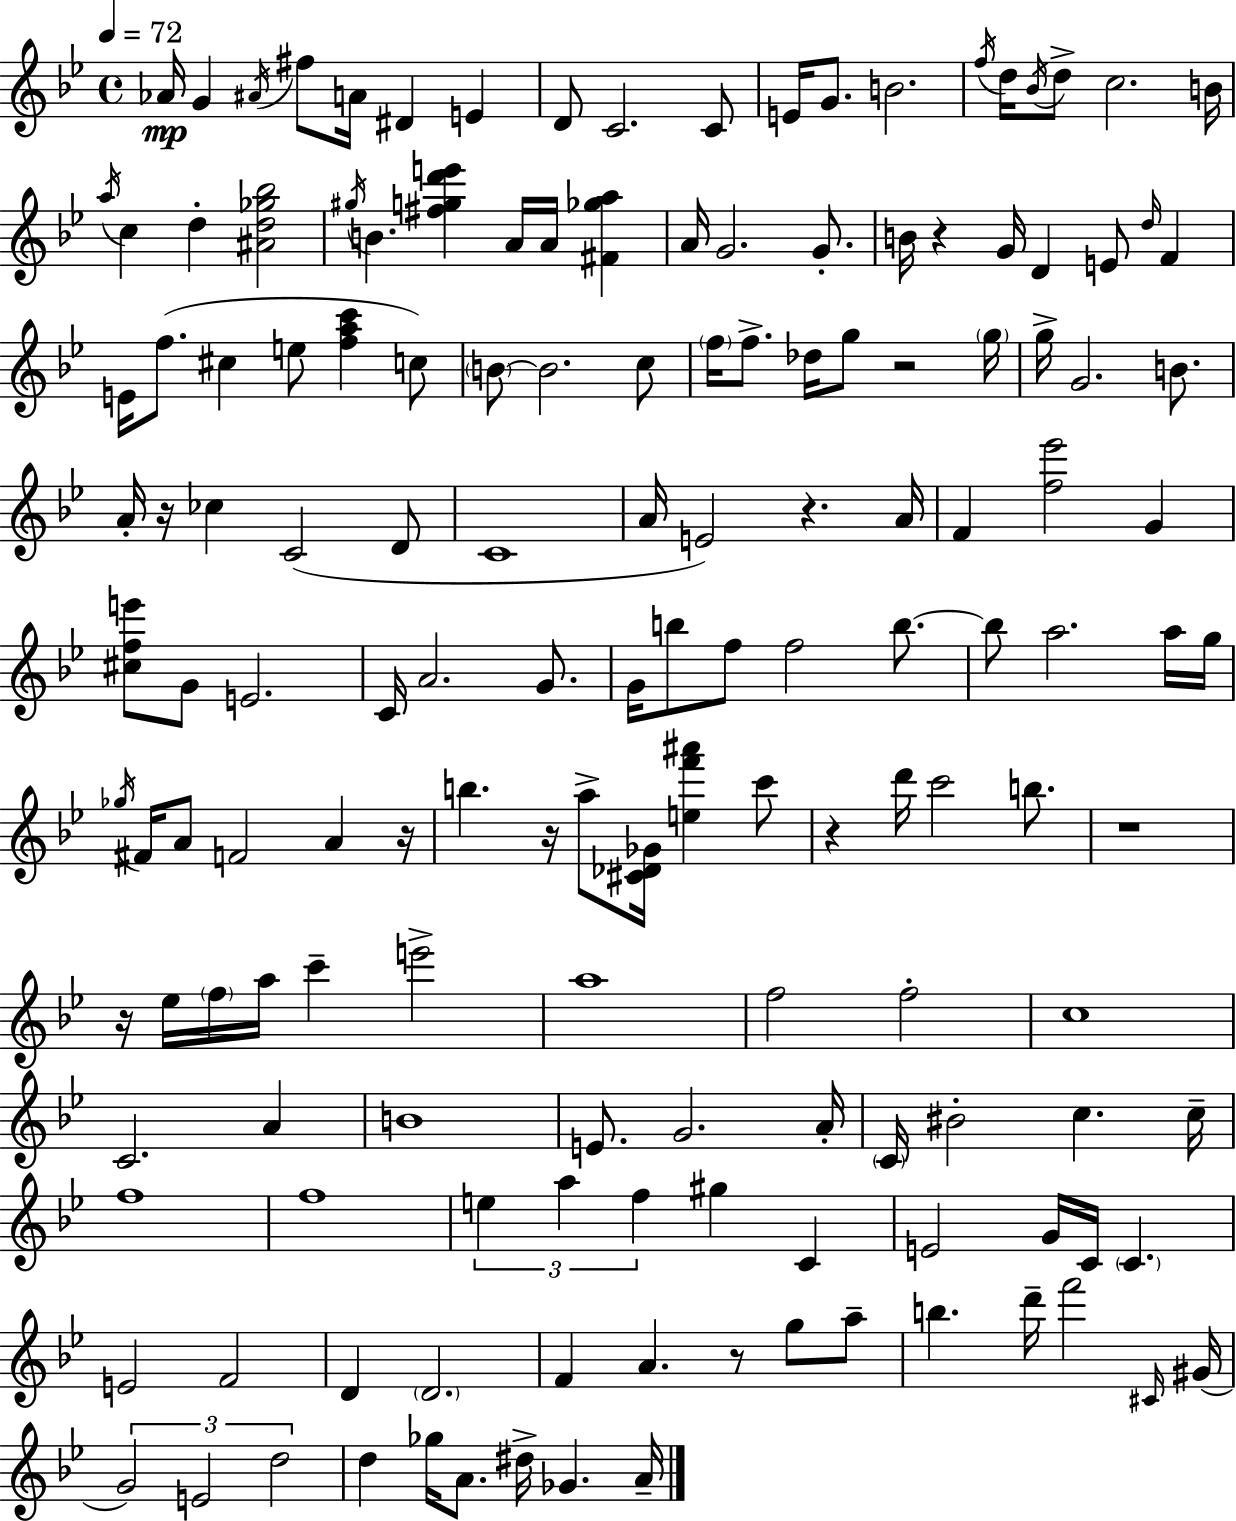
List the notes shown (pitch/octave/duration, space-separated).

Ab4/s G4/q {A#4/s} F#5/e A4/s D#4/q E4/q D4/e C4/h. C4/e E4/s G4/e. B4/h. {F5/s} D5/s {Bb4/s} D5/e C5/h. B4/s {A5/s} C5/q D5/q [A#4,D5,Gb5,Bb5]/h {G#5/s} B4/q. [F#5,G5,D6,E6]/q A4/s A4/s [F#4,Gb5,A5]/q A4/s G4/h. G4/e. B4/s R/q G4/s D4/q E4/e {D5/s} F4/q E4/s F5/e. C#5/q E5/e [F5,A5,C6]/q C5/e B4/e B4/h. C5/e F5/s F5/e. Db5/s G5/e R/h G5/s G5/s G4/h. B4/e. A4/s R/s Cb5/q C4/h D4/e C4/w A4/s E4/h R/q. A4/s F4/q [F5,Eb6]/h G4/q [C#5,F5,E6]/e G4/e E4/h. C4/s A4/h. G4/e. G4/s B5/e F5/e F5/h B5/e. B5/e A5/h. A5/s G5/s {Gb5/s} F#4/s A4/e F4/h A4/q R/s B5/q. R/s A5/e [C#4,Db4,Gb4]/s [E5,F6,A#6]/q C6/e R/q D6/s C6/h B5/e. R/w R/s Eb5/s F5/s A5/s C6/q E6/h A5/w F5/h F5/h C5/w C4/h. A4/q B4/w E4/e. G4/h. A4/s C4/s B#4/h C5/q. C5/s F5/w F5/w 3(E5/q A5/q F5/q) G#5/q C4/q E4/h G4/s C4/s C4/q. E4/h F4/h D4/q D4/h. F4/q A4/q. R/e G5/e A5/e B5/q. D6/s F6/h {C#4/s} G#4/s 3(G4/h E4/h D5/h) D5/q Gb5/s A4/e. D#5/s Gb4/q. A4/s